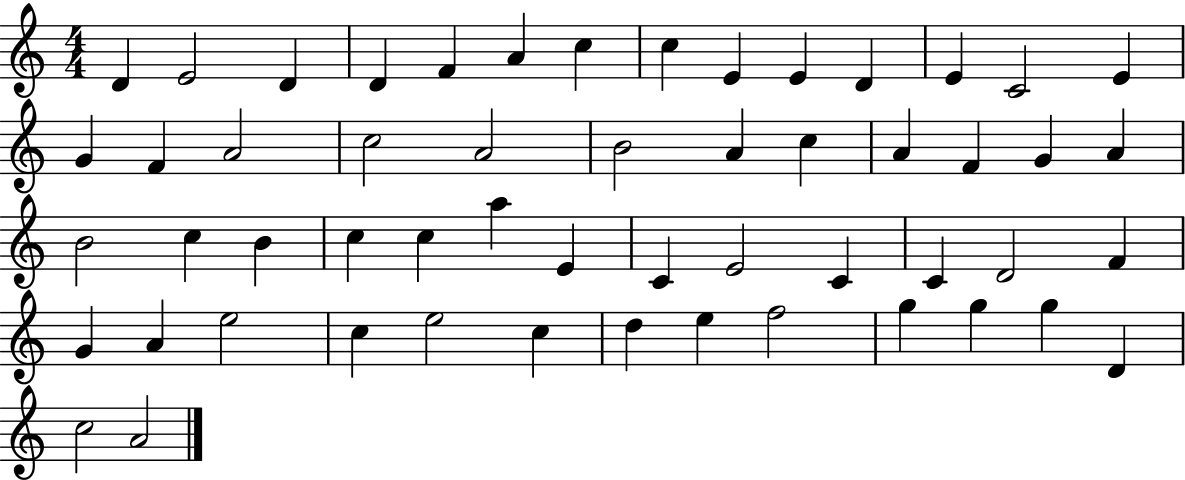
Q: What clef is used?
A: treble